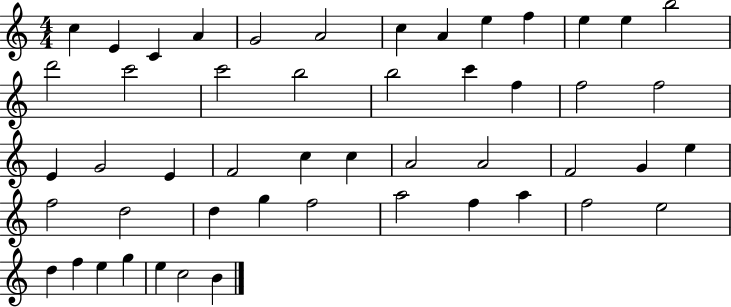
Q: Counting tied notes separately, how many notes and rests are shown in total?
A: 50